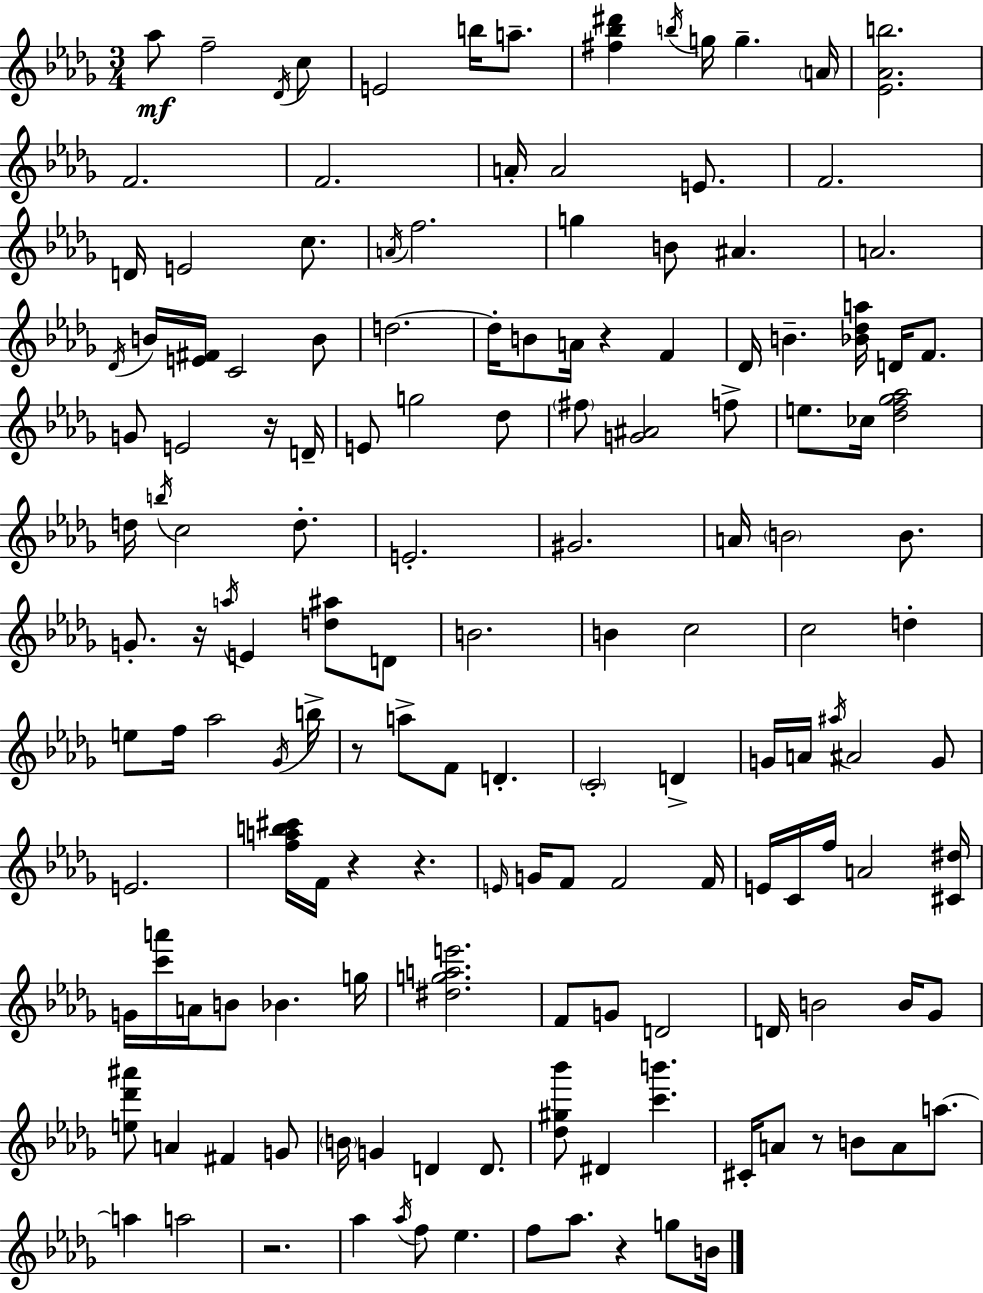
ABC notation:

X:1
T:
M:3/4
L:1/8
K:Bbm
!mf!a !tenuto!f4 {/D/2} c | =E4 =b/2 !tenuto!=a3/2 | [^fb^d']2 {/=b/2} =g/2 !tenuto!=g3 =A/2 | [EA=b]6 |
F6 | F6 | .=A/2 =A4 =E3/2 | F6 |
=D/2 =E4 c3/2 | {/=A/2} f6 | =g2 =B ^A3 | =A6 |
{/D/2} =B/2 [=E^F]/2 C4 =B | =d6- | .=d/2 =B =A/2 z2 F2 | D/2 !tenuto!=B3 [_Bd=a]/2 =D/2 F3/2 |
=G =E4 z/2 !tenuto!=D/2 | =E =g4 d | ^f [=G^A]4 !accent!=f | =e3/2 _c/2 [dfga]4 |
=d/2 {/=b/2} c4 .=d3/2 | .=E6 | ^G6 | =A/2 =B4 =B3/2 |
.=G3/2 z/2 {/=a/2} =E2 [=d^a] =D | =B6 | =B2 c4 | c4 .=d2 |
=e f/2 a4 {/G/2} !accent!=b/2 | z !accent!=a F .=D3 | .C4 !accent!=D2 | =G/2 =A/2 {/^a/2} ^A4 =G |
=E6 | [f=a=b^c']/2 F/2 z2 z3 | {=E/2} =G/2 F F4 F/2 | =E/2 C/2 f/2 =A4 [^C^d]/2 |
=G/2 [c'=a']/2 =A/2 =B _B3 =g/2 | [^d=g=a=e']6 | F =G =D4 | =D/2 =B4 =B/2 G |
[=ed'^a'] =A2 ^F2 =G | =B/2 =G2 =D2 =D3/2 | [d^gb'] ^D2 [c'=b']3 | .^C/2 =A z =B =A =a3/2- |
=a2 =a4 | z6 | a2 {/a/2} f e3 | f a3/2 z2 =g =B/2 |]